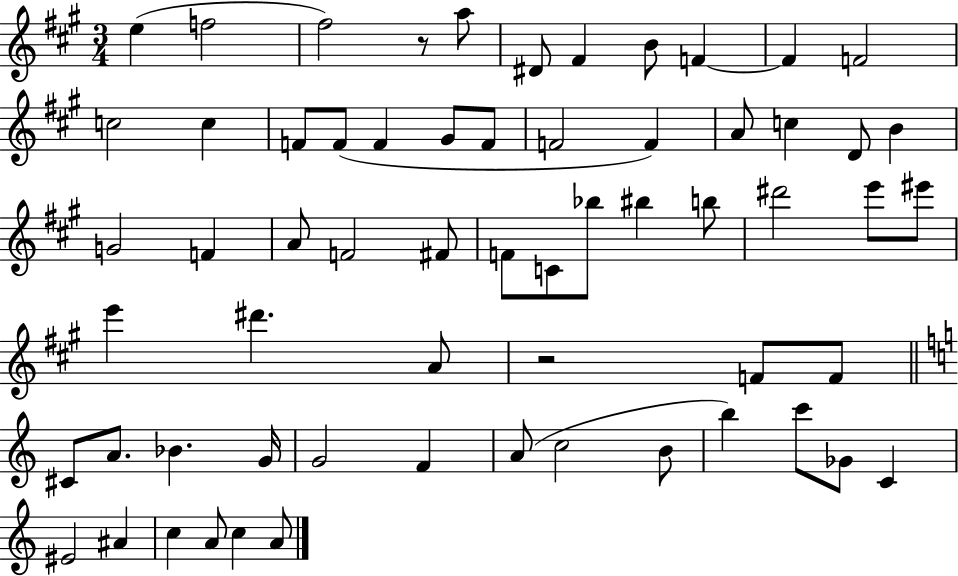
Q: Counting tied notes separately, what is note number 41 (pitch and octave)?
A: F4